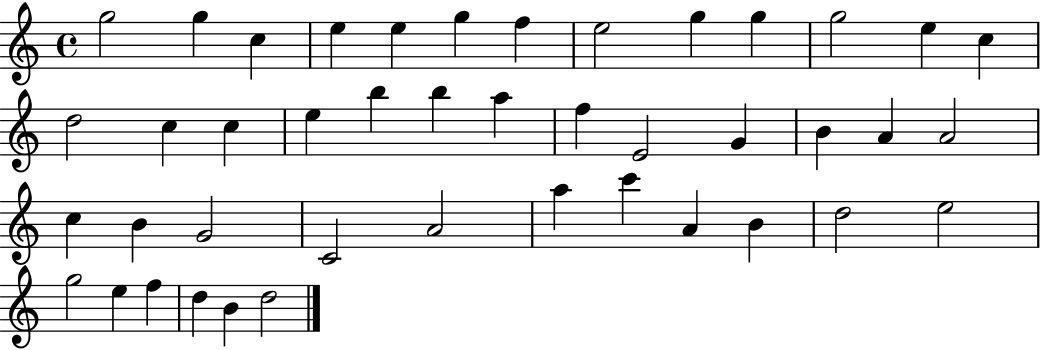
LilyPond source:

{
  \clef treble
  \time 4/4
  \defaultTimeSignature
  \key c \major
  g''2 g''4 c''4 | e''4 e''4 g''4 f''4 | e''2 g''4 g''4 | g''2 e''4 c''4 | \break d''2 c''4 c''4 | e''4 b''4 b''4 a''4 | f''4 e'2 g'4 | b'4 a'4 a'2 | \break c''4 b'4 g'2 | c'2 a'2 | a''4 c'''4 a'4 b'4 | d''2 e''2 | \break g''2 e''4 f''4 | d''4 b'4 d''2 | \bar "|."
}